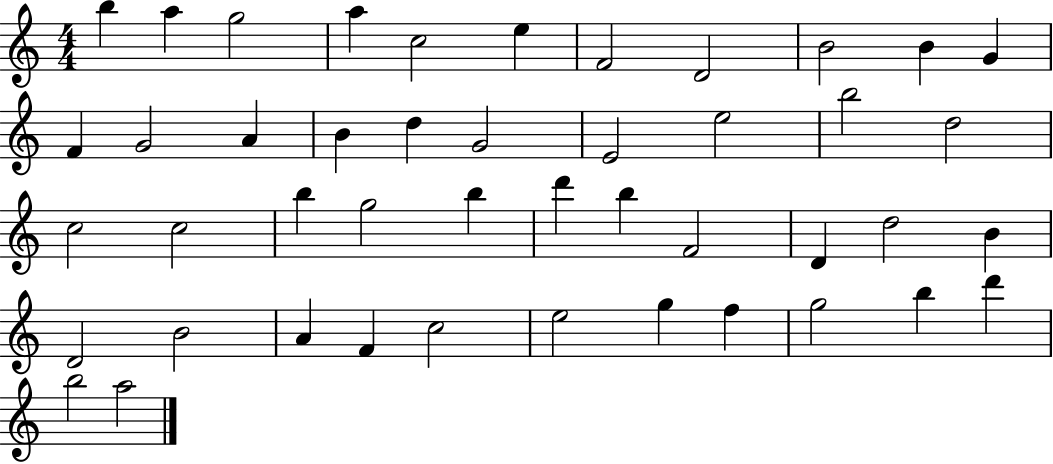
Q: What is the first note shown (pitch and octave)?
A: B5